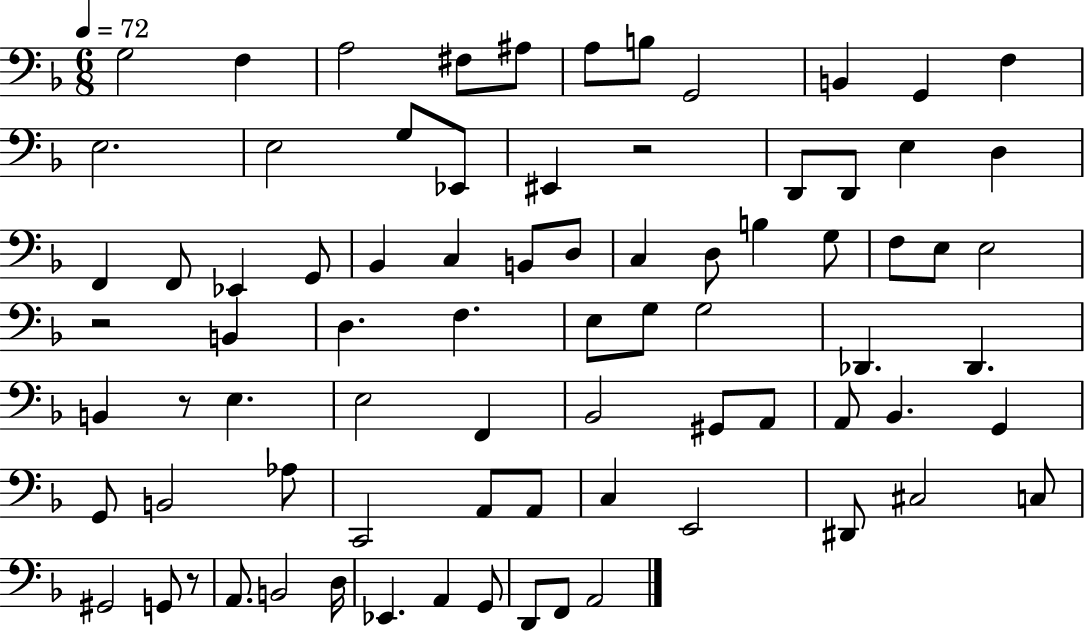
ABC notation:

X:1
T:
M:6/8
L:1/8
Q:1/4=72
K:F clef=bass
G,4 F,2 | A,4 ^F, ^A, | A, =B, G,,4 | =B,,2 G,,2 F,2 |
E,6 | E,4 G, _E,, | ^E,,2 z4 | D,, D,, E,2 D,2 |
F,,2 F,, _E,,2 G,, | B,,2 C,2 =B,, D, | C,2 D, =B,2 G, | F, E, E,4 |
z4 =B,,2 | D,3 F,3 | E, G, G,4 | _D,,3 _D,,3 |
=B,,2 z E,3 | E,4 F,,2 | B,,4 ^G,, A,, | A,, B,,3 G,,2 |
G,, =B,,4 _A, | C,,4 A,, A,, | C,2 E,,4 | ^D,, ^C,4 =C, |
^G,,4 =G,, z | A,,3/2 =B,,4 D,/2 | _E,,3 A,,2 G,, | D,, F,, A,,4 |]